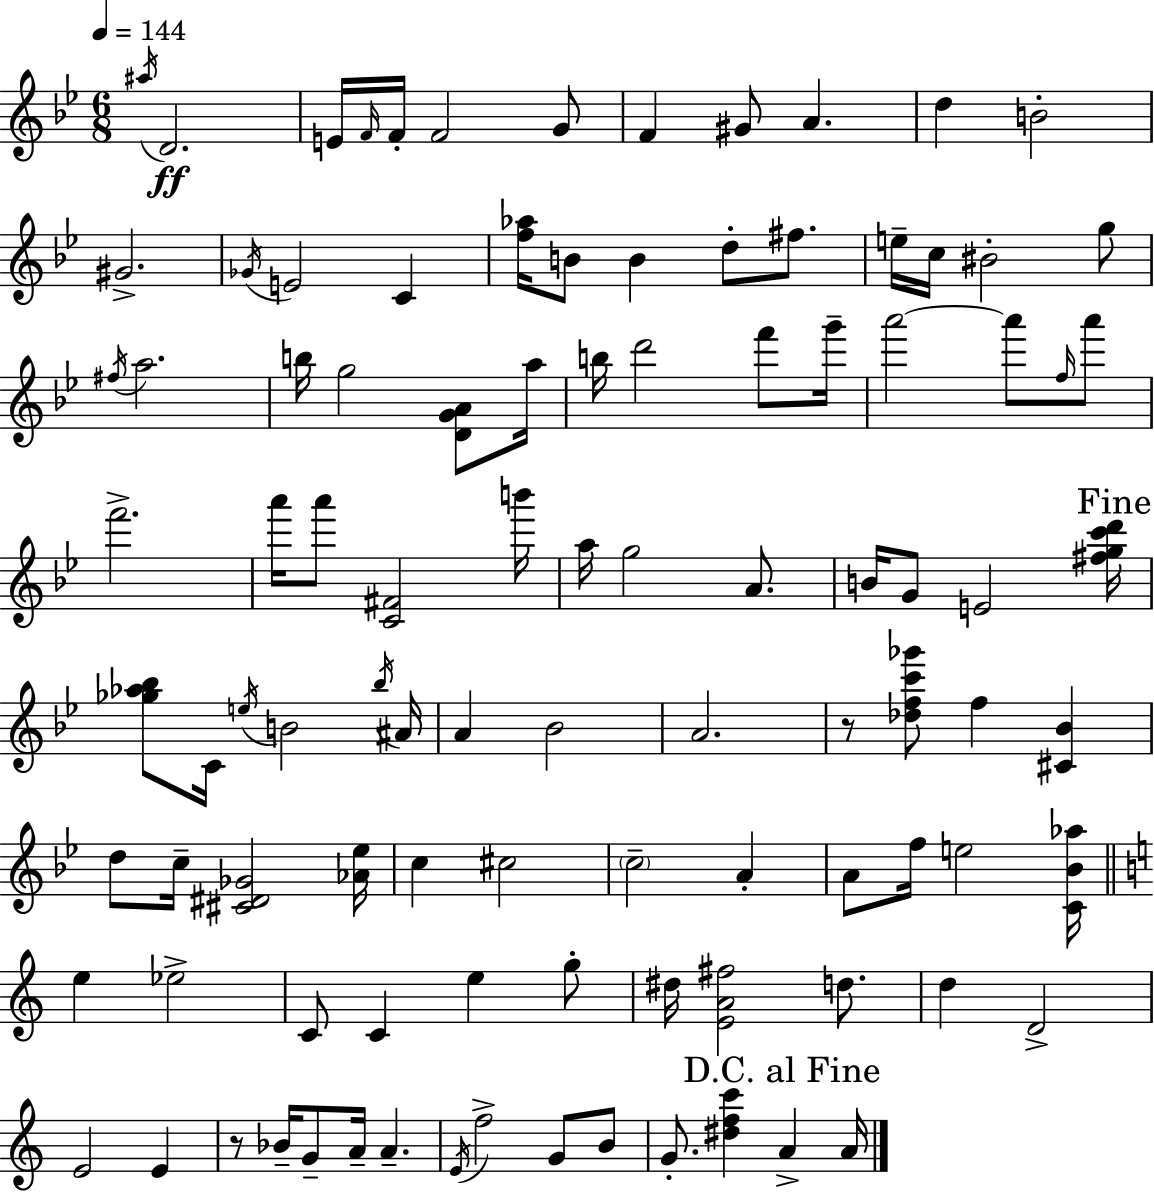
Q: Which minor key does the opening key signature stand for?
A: G minor